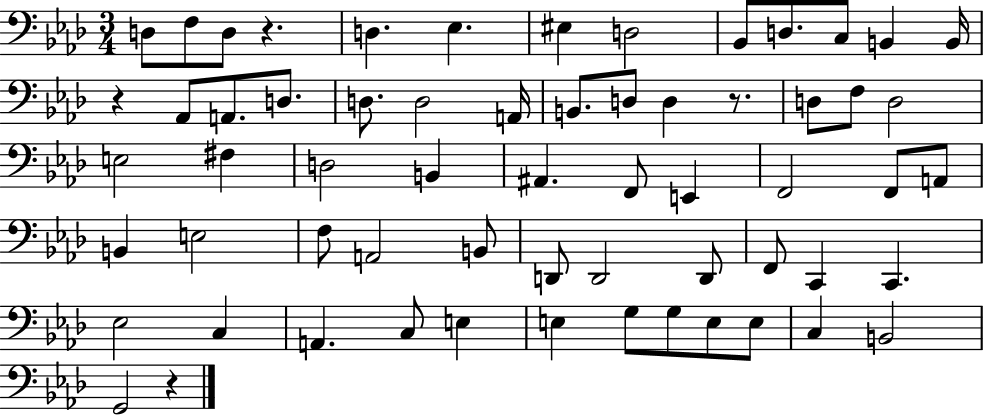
D3/e F3/e D3/e R/q. D3/q. Eb3/q. E#3/q D3/h Bb2/e D3/e. C3/e B2/q B2/s R/q Ab2/e A2/e. D3/e. D3/e. D3/h A2/s B2/e. D3/e D3/q R/e. D3/e F3/e D3/h E3/h F#3/q D3/h B2/q A#2/q. F2/e E2/q F2/h F2/e A2/e B2/q E3/h F3/e A2/h B2/e D2/e D2/h D2/e F2/e C2/q C2/q. Eb3/h C3/q A2/q. C3/e E3/q E3/q G3/e G3/e E3/e E3/e C3/q B2/h G2/h R/q